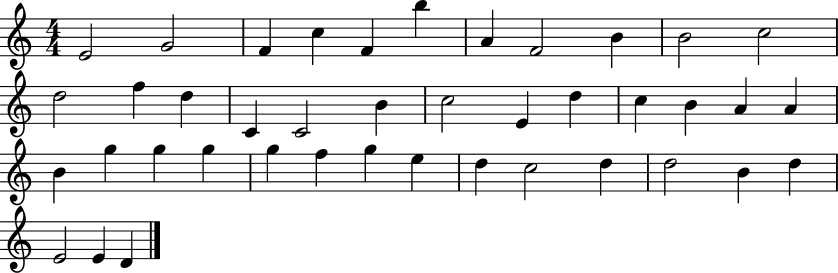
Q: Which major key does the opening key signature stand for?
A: C major